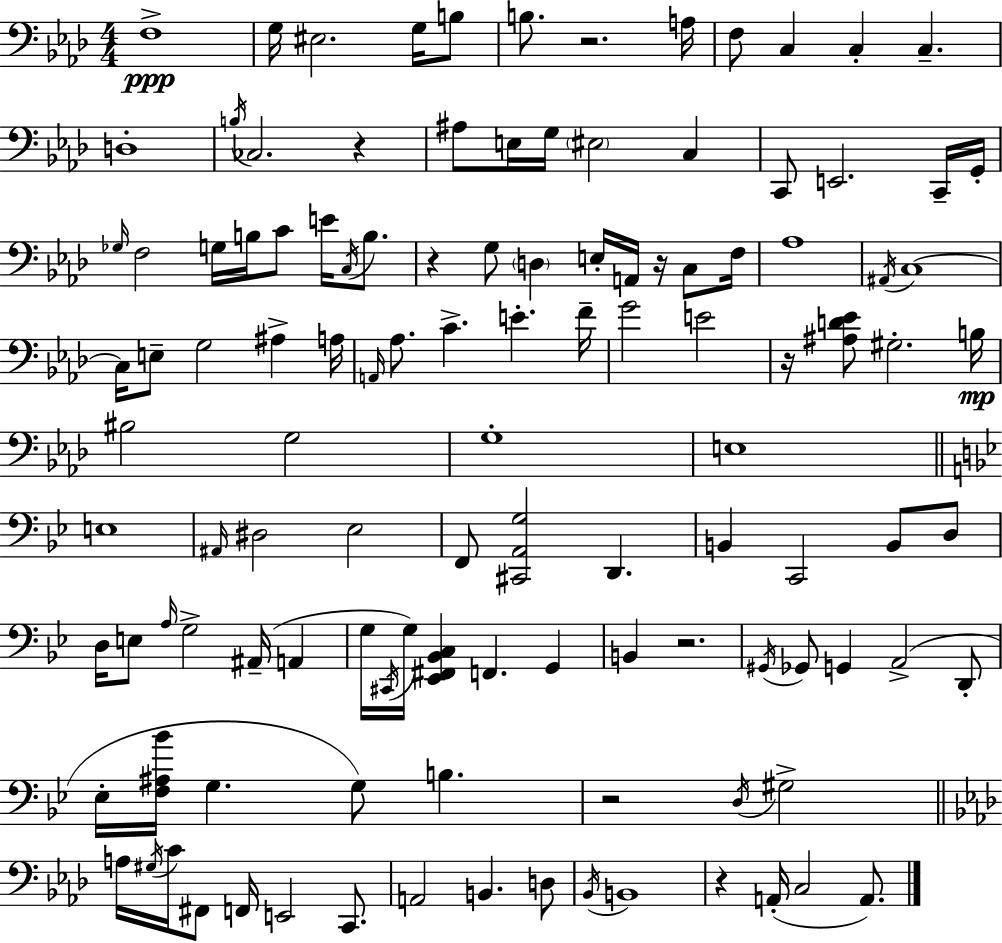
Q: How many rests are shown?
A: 8